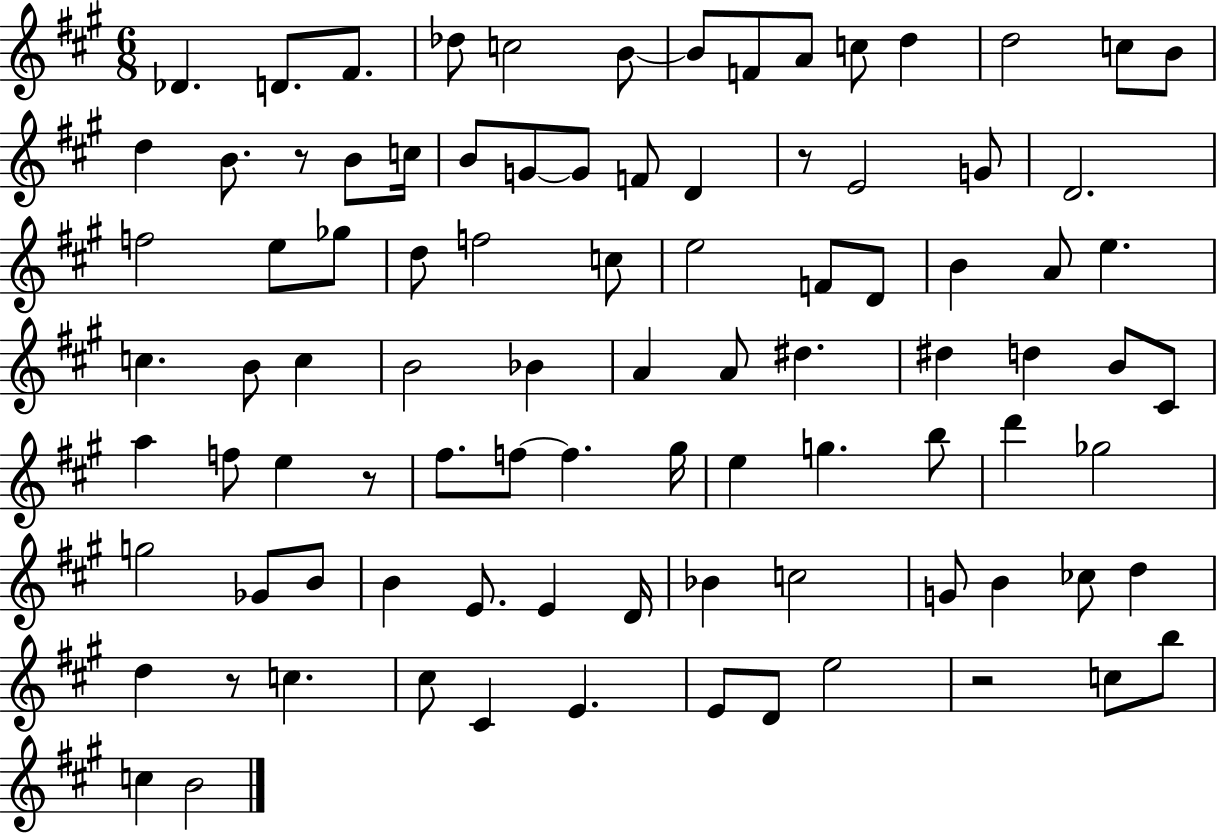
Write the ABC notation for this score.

X:1
T:
M:6/8
L:1/8
K:A
_D3 =D3/2 F3/2 | _d =c4 B- | B =F A =c d2 | d4 =c B |
d2 B3/2 z B =c/2 | B =G- =G =F D2 | z E4 =G | D6 |
=f4 e _g | d =f4 =c | e4 =F D | B2 A e3 |
=c3 B =c2 | B4 _B2 | A2 A ^d3 | ^d2 =d2 B C |
a2 =f e2 z | f3/2 =f- =f3 g/2 | e2 =g3 b | d'2 _g4 |
=g4 _G B | B2 E3/2 E2 D/2 | _B2 =c4 | =G B2 _c d2 |
d2 z =c3 | c C2 E3 | E D e4 | z4 =c b |
=c2 B4 |]